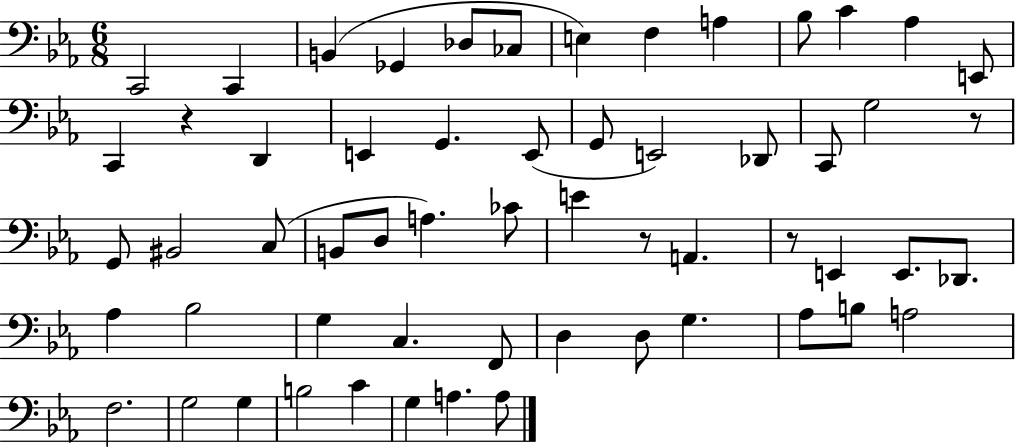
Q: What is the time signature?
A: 6/8